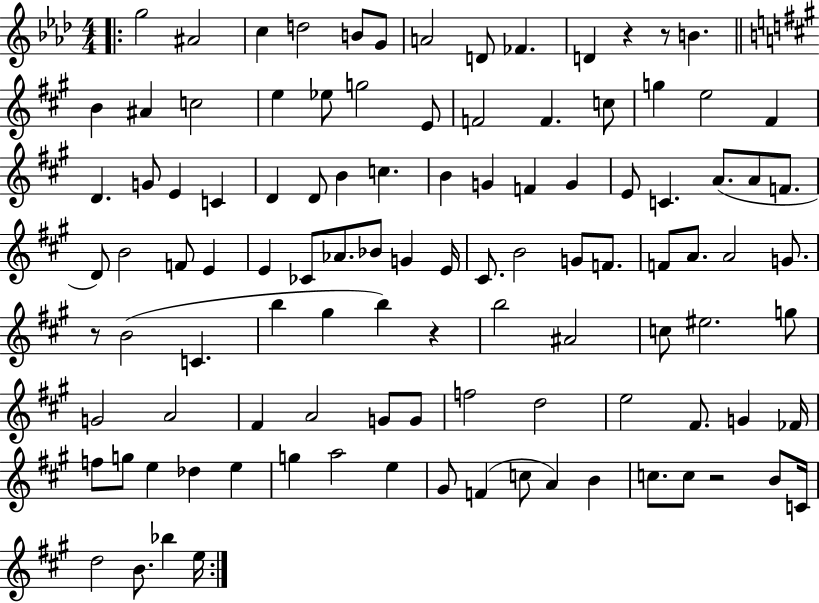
X:1
T:
M:4/4
L:1/8
K:Ab
|: g4 ^A4 | c2 =d4 =B G | =A4 =D _F3 | =D2 z2 z =B3 ||
K:A
B2 ^A2 =c4 | e2 _e =g4 =E | =F4 =F3 =c | =g2 e4 F2 |
D3 =G E2 =C2 | D2 D B2 =c3 | B2 =G2 =F2 =G2 | E =C3 (A3/2 A =F3/2 |
D) B4 =F E2 | E2 _C _A3/2 _B =G2 E/2 | C3/2 B4 =G =F3/2 | =F A3/2 A4 =G3/2 |
z (B4 =C3 | b2 g2 b2) z2 | b4 ^A4 | =c ^e6 =g |
=G4 A4 | F2 A4 =G =G | =f4 d4 | e4 F3/2 =G2 _F/2 |
=f =g e2 _d2 e2 | =g2 a4 e2 | G (=F2 =c A2) B2 | =c3/2 =c z4 B =C/2 |
d4 B3/2 _b2 e/2 :|